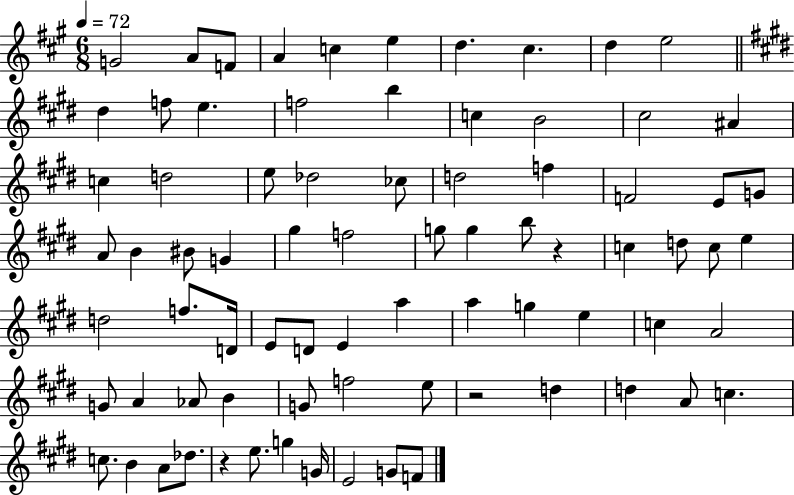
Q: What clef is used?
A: treble